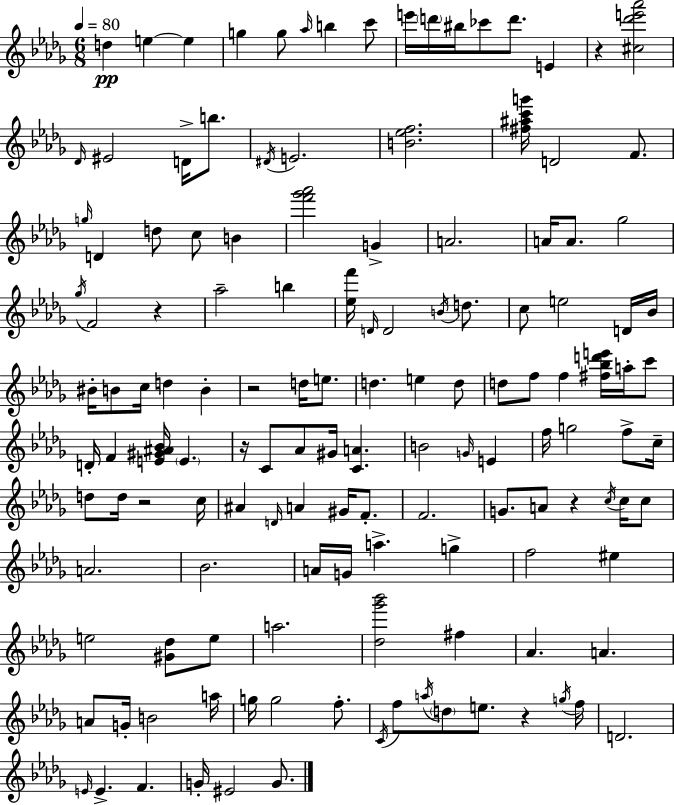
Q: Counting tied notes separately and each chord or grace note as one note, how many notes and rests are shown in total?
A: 138